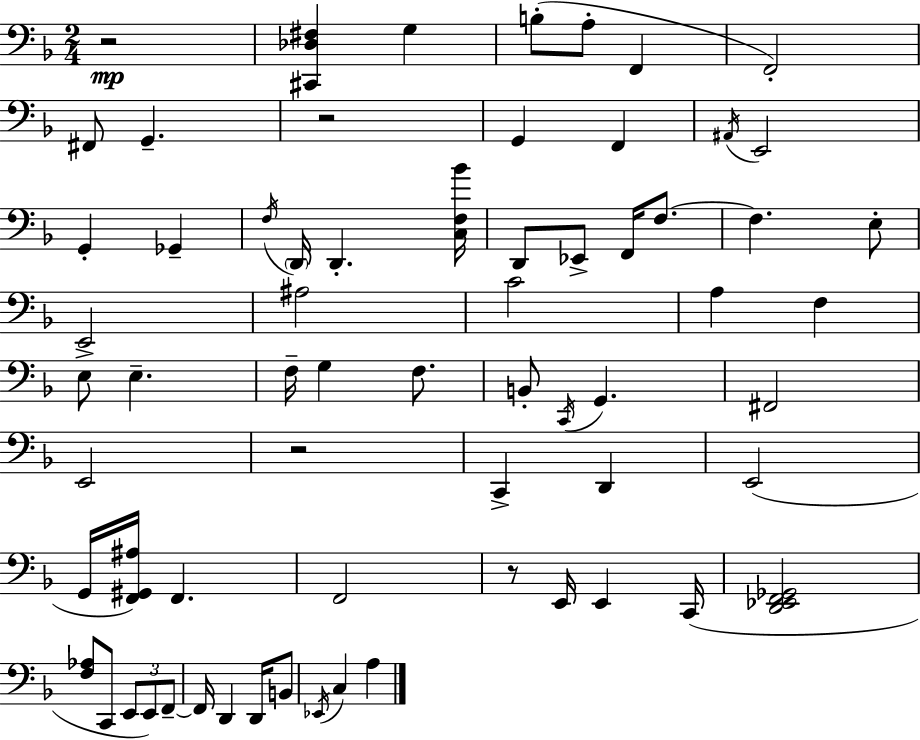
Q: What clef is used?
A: bass